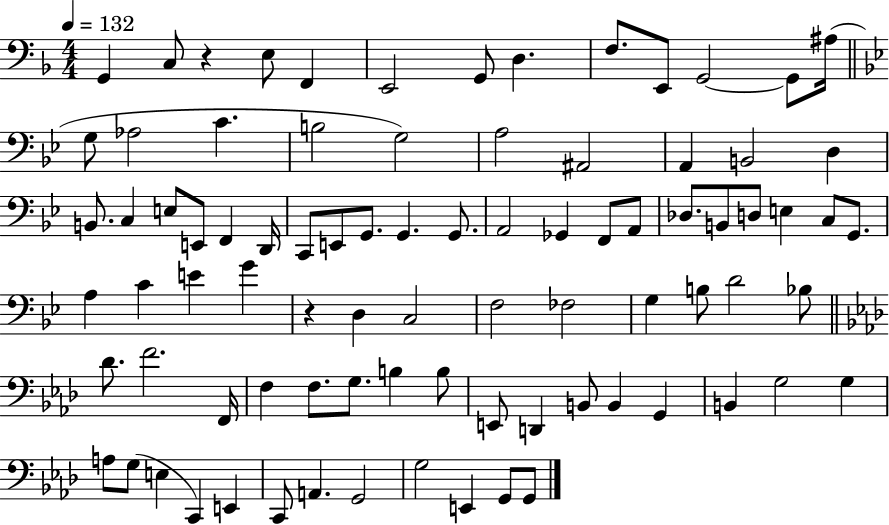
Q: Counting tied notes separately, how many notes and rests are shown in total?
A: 85